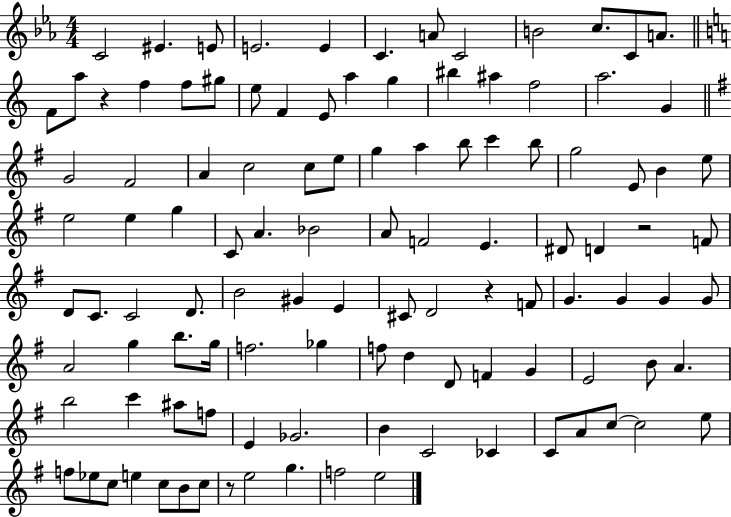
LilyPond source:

{
  \clef treble
  \numericTimeSignature
  \time 4/4
  \key ees \major
  c'2 eis'4. e'8 | e'2. e'4 | c'4. a'8 c'2 | b'2 c''8. c'8 a'8. | \break \bar "||" \break \key c \major f'8 a''8 r4 f''4 f''8 gis''8 | e''8 f'4 e'8 a''4 g''4 | bis''4 ais''4 f''2 | a''2. g'4 | \break \bar "||" \break \key g \major g'2 fis'2 | a'4 c''2 c''8 e''8 | g''4 a''4 b''8 c'''4 b''8 | g''2 e'8 b'4 e''8 | \break e''2 e''4 g''4 | c'8 a'4. bes'2 | a'8 f'2 e'4. | dis'8 d'4 r2 f'8 | \break d'8 c'8. c'2 d'8. | b'2 gis'4 e'4 | cis'8 d'2 r4 f'8 | g'4. g'4 g'4 g'8 | \break a'2 g''4 b''8. g''16 | f''2. ges''4 | f''8 d''4 d'8 f'4 g'4 | e'2 b'8 a'4. | \break b''2 c'''4 ais''8 f''8 | e'4 ges'2. | b'4 c'2 ces'4 | c'8 a'8 c''8~ c''2 e''8 | \break f''8 ees''8 c''8 e''4 c''8 b'8 c''8 | r8 e''2 g''4. | f''2 e''2 | \bar "|."
}